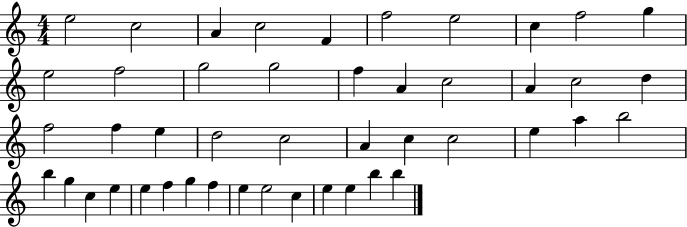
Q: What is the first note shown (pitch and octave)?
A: E5